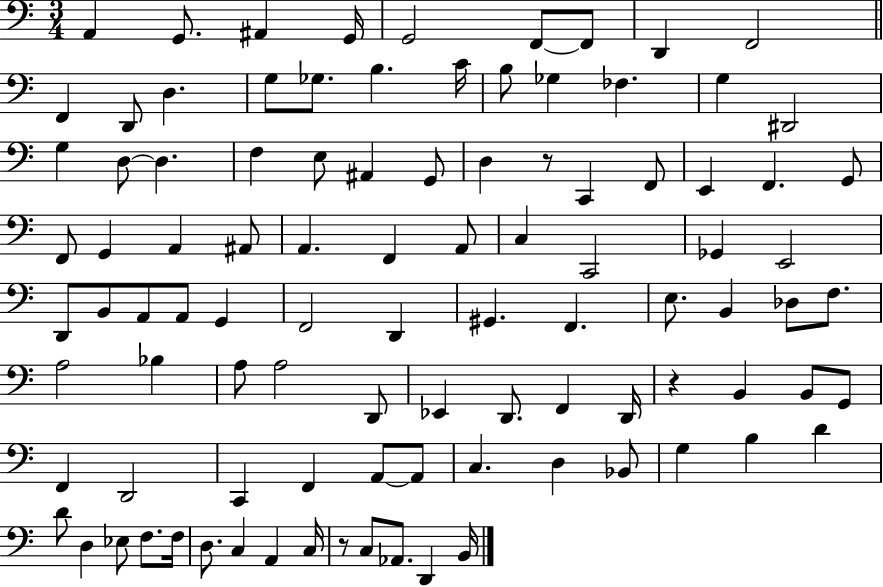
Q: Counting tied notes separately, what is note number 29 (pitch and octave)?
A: D3